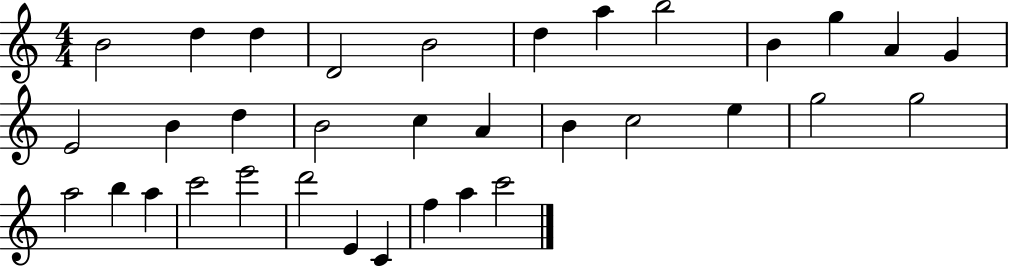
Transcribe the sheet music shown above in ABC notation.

X:1
T:
M:4/4
L:1/8
K:C
B4 d2 d2 | D4 B4 | d2 a2 b4 | B2 g2 A2 G2 |
E4 B2 d2 | B4 c2 A2 | B2 c4 e2 | g4 g4 |
a4 b2 a2 | c'4 e'4 | d'4 E2 C2 | f2 a2 c'4 |]